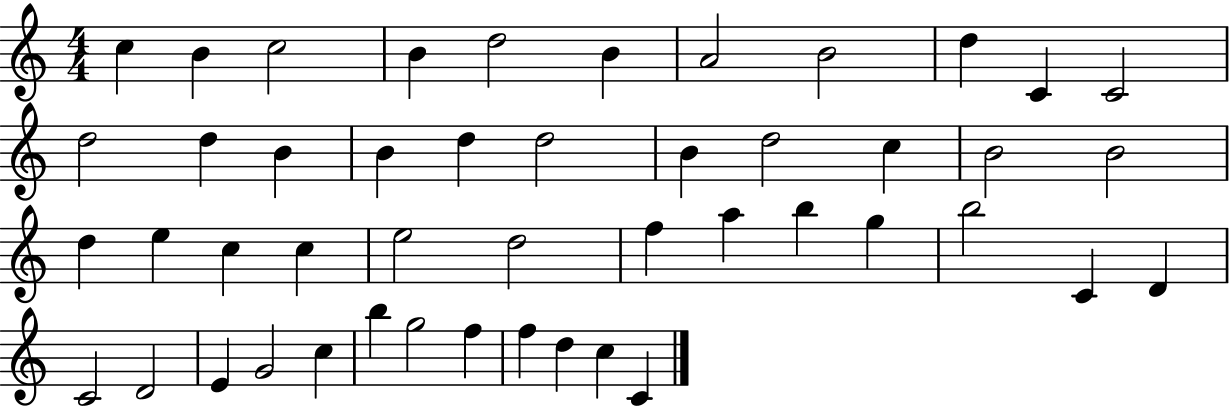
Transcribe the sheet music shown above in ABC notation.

X:1
T:
M:4/4
L:1/8
K:C
c2 B2 c4 | B2 d4 B2 | A4 B4 | d2 C2 C4 |
d4 d2 B2 | B2 d2 d4 | B2 d4 c2 | B4 B4 |
d2 e2 c2 c2 | e4 d4 | f2 a2 b2 g2 | b4 C2 D2 |
C4 D4 | E2 G4 c2 | b2 g4 f2 | f2 d2 c2 C2 |]